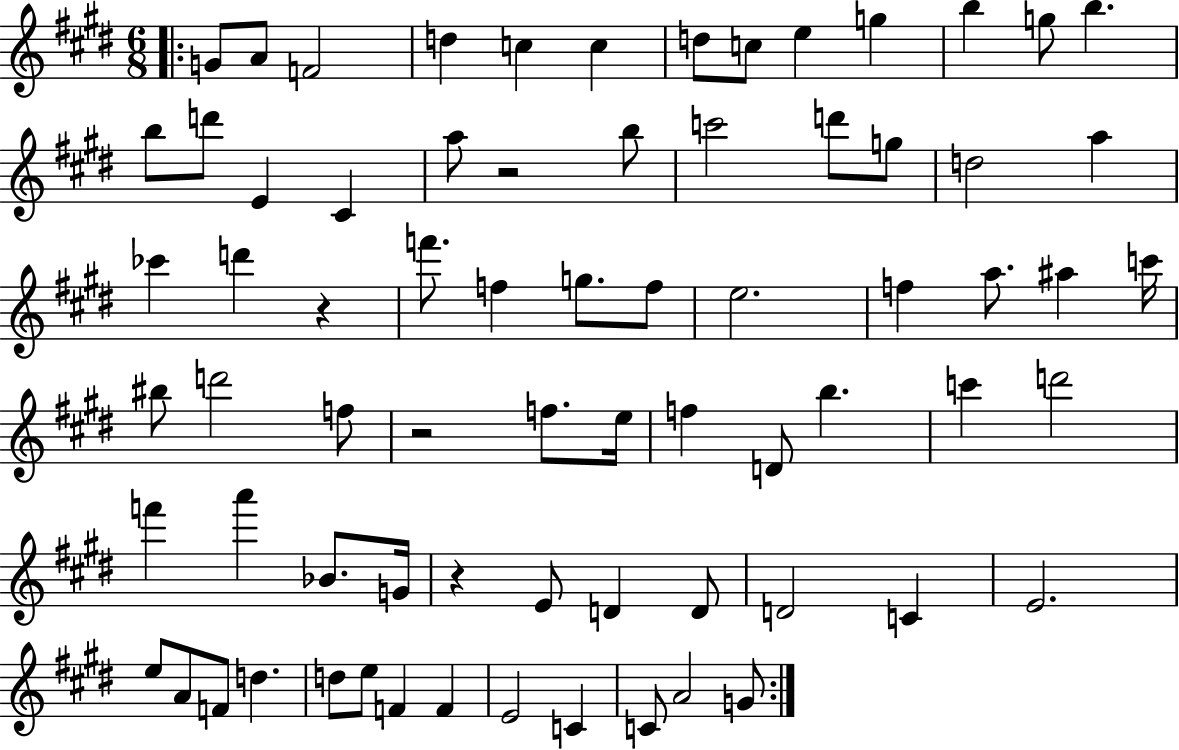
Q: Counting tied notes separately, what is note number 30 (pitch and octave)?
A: F5